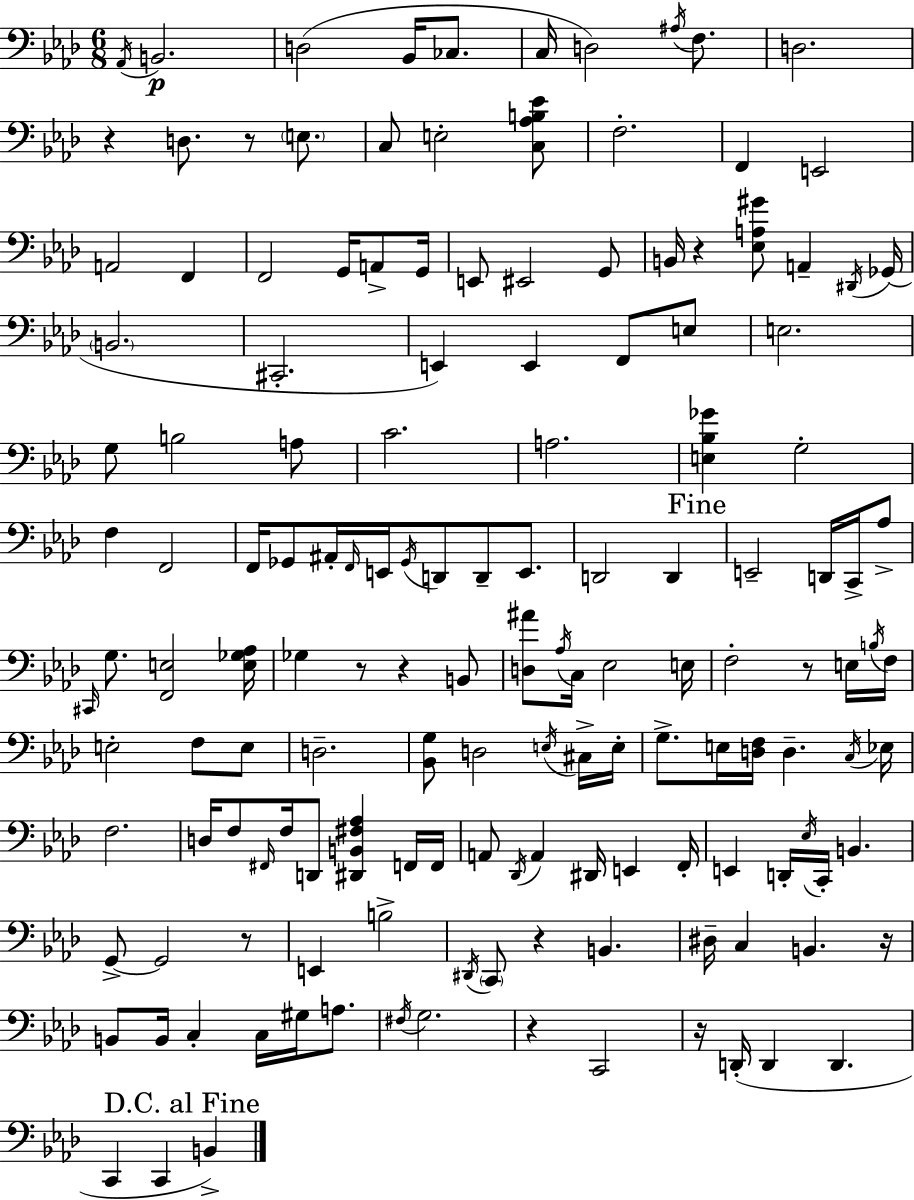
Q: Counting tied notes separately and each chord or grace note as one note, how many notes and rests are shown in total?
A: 149